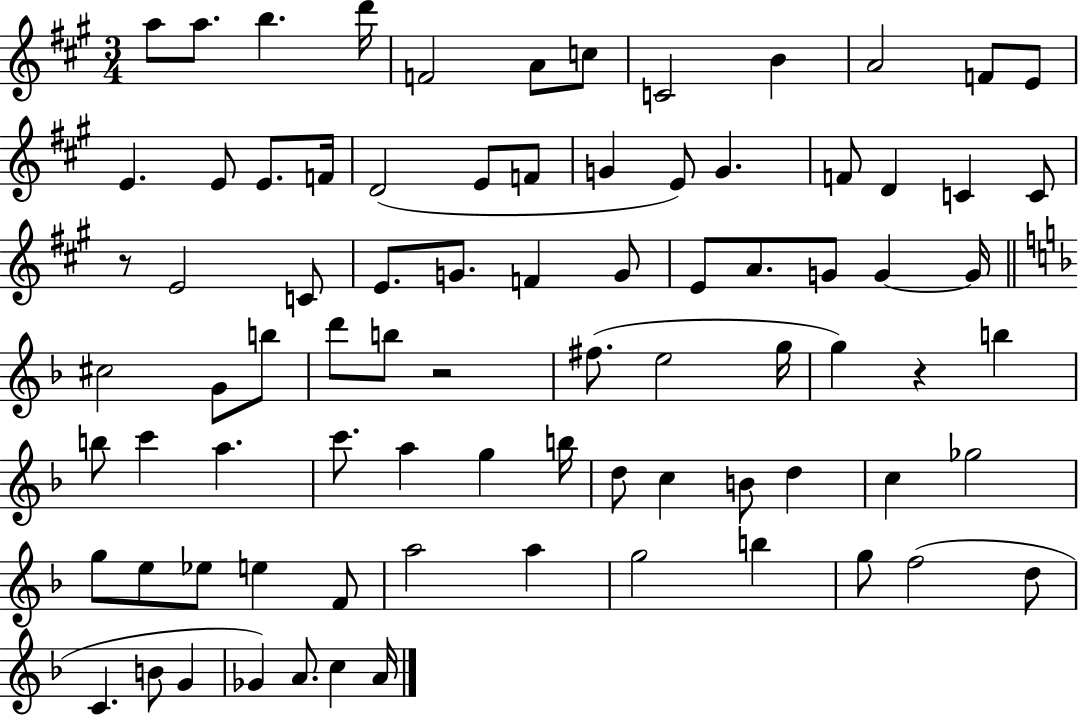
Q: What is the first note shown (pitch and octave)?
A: A5